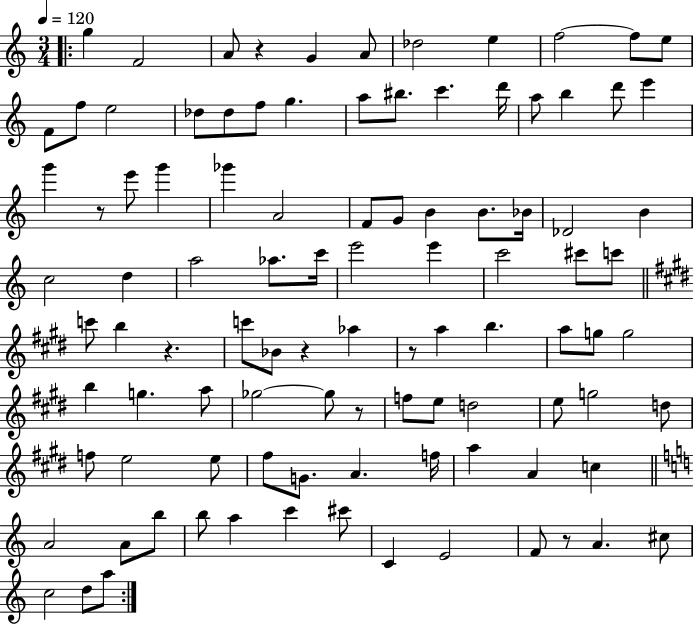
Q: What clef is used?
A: treble